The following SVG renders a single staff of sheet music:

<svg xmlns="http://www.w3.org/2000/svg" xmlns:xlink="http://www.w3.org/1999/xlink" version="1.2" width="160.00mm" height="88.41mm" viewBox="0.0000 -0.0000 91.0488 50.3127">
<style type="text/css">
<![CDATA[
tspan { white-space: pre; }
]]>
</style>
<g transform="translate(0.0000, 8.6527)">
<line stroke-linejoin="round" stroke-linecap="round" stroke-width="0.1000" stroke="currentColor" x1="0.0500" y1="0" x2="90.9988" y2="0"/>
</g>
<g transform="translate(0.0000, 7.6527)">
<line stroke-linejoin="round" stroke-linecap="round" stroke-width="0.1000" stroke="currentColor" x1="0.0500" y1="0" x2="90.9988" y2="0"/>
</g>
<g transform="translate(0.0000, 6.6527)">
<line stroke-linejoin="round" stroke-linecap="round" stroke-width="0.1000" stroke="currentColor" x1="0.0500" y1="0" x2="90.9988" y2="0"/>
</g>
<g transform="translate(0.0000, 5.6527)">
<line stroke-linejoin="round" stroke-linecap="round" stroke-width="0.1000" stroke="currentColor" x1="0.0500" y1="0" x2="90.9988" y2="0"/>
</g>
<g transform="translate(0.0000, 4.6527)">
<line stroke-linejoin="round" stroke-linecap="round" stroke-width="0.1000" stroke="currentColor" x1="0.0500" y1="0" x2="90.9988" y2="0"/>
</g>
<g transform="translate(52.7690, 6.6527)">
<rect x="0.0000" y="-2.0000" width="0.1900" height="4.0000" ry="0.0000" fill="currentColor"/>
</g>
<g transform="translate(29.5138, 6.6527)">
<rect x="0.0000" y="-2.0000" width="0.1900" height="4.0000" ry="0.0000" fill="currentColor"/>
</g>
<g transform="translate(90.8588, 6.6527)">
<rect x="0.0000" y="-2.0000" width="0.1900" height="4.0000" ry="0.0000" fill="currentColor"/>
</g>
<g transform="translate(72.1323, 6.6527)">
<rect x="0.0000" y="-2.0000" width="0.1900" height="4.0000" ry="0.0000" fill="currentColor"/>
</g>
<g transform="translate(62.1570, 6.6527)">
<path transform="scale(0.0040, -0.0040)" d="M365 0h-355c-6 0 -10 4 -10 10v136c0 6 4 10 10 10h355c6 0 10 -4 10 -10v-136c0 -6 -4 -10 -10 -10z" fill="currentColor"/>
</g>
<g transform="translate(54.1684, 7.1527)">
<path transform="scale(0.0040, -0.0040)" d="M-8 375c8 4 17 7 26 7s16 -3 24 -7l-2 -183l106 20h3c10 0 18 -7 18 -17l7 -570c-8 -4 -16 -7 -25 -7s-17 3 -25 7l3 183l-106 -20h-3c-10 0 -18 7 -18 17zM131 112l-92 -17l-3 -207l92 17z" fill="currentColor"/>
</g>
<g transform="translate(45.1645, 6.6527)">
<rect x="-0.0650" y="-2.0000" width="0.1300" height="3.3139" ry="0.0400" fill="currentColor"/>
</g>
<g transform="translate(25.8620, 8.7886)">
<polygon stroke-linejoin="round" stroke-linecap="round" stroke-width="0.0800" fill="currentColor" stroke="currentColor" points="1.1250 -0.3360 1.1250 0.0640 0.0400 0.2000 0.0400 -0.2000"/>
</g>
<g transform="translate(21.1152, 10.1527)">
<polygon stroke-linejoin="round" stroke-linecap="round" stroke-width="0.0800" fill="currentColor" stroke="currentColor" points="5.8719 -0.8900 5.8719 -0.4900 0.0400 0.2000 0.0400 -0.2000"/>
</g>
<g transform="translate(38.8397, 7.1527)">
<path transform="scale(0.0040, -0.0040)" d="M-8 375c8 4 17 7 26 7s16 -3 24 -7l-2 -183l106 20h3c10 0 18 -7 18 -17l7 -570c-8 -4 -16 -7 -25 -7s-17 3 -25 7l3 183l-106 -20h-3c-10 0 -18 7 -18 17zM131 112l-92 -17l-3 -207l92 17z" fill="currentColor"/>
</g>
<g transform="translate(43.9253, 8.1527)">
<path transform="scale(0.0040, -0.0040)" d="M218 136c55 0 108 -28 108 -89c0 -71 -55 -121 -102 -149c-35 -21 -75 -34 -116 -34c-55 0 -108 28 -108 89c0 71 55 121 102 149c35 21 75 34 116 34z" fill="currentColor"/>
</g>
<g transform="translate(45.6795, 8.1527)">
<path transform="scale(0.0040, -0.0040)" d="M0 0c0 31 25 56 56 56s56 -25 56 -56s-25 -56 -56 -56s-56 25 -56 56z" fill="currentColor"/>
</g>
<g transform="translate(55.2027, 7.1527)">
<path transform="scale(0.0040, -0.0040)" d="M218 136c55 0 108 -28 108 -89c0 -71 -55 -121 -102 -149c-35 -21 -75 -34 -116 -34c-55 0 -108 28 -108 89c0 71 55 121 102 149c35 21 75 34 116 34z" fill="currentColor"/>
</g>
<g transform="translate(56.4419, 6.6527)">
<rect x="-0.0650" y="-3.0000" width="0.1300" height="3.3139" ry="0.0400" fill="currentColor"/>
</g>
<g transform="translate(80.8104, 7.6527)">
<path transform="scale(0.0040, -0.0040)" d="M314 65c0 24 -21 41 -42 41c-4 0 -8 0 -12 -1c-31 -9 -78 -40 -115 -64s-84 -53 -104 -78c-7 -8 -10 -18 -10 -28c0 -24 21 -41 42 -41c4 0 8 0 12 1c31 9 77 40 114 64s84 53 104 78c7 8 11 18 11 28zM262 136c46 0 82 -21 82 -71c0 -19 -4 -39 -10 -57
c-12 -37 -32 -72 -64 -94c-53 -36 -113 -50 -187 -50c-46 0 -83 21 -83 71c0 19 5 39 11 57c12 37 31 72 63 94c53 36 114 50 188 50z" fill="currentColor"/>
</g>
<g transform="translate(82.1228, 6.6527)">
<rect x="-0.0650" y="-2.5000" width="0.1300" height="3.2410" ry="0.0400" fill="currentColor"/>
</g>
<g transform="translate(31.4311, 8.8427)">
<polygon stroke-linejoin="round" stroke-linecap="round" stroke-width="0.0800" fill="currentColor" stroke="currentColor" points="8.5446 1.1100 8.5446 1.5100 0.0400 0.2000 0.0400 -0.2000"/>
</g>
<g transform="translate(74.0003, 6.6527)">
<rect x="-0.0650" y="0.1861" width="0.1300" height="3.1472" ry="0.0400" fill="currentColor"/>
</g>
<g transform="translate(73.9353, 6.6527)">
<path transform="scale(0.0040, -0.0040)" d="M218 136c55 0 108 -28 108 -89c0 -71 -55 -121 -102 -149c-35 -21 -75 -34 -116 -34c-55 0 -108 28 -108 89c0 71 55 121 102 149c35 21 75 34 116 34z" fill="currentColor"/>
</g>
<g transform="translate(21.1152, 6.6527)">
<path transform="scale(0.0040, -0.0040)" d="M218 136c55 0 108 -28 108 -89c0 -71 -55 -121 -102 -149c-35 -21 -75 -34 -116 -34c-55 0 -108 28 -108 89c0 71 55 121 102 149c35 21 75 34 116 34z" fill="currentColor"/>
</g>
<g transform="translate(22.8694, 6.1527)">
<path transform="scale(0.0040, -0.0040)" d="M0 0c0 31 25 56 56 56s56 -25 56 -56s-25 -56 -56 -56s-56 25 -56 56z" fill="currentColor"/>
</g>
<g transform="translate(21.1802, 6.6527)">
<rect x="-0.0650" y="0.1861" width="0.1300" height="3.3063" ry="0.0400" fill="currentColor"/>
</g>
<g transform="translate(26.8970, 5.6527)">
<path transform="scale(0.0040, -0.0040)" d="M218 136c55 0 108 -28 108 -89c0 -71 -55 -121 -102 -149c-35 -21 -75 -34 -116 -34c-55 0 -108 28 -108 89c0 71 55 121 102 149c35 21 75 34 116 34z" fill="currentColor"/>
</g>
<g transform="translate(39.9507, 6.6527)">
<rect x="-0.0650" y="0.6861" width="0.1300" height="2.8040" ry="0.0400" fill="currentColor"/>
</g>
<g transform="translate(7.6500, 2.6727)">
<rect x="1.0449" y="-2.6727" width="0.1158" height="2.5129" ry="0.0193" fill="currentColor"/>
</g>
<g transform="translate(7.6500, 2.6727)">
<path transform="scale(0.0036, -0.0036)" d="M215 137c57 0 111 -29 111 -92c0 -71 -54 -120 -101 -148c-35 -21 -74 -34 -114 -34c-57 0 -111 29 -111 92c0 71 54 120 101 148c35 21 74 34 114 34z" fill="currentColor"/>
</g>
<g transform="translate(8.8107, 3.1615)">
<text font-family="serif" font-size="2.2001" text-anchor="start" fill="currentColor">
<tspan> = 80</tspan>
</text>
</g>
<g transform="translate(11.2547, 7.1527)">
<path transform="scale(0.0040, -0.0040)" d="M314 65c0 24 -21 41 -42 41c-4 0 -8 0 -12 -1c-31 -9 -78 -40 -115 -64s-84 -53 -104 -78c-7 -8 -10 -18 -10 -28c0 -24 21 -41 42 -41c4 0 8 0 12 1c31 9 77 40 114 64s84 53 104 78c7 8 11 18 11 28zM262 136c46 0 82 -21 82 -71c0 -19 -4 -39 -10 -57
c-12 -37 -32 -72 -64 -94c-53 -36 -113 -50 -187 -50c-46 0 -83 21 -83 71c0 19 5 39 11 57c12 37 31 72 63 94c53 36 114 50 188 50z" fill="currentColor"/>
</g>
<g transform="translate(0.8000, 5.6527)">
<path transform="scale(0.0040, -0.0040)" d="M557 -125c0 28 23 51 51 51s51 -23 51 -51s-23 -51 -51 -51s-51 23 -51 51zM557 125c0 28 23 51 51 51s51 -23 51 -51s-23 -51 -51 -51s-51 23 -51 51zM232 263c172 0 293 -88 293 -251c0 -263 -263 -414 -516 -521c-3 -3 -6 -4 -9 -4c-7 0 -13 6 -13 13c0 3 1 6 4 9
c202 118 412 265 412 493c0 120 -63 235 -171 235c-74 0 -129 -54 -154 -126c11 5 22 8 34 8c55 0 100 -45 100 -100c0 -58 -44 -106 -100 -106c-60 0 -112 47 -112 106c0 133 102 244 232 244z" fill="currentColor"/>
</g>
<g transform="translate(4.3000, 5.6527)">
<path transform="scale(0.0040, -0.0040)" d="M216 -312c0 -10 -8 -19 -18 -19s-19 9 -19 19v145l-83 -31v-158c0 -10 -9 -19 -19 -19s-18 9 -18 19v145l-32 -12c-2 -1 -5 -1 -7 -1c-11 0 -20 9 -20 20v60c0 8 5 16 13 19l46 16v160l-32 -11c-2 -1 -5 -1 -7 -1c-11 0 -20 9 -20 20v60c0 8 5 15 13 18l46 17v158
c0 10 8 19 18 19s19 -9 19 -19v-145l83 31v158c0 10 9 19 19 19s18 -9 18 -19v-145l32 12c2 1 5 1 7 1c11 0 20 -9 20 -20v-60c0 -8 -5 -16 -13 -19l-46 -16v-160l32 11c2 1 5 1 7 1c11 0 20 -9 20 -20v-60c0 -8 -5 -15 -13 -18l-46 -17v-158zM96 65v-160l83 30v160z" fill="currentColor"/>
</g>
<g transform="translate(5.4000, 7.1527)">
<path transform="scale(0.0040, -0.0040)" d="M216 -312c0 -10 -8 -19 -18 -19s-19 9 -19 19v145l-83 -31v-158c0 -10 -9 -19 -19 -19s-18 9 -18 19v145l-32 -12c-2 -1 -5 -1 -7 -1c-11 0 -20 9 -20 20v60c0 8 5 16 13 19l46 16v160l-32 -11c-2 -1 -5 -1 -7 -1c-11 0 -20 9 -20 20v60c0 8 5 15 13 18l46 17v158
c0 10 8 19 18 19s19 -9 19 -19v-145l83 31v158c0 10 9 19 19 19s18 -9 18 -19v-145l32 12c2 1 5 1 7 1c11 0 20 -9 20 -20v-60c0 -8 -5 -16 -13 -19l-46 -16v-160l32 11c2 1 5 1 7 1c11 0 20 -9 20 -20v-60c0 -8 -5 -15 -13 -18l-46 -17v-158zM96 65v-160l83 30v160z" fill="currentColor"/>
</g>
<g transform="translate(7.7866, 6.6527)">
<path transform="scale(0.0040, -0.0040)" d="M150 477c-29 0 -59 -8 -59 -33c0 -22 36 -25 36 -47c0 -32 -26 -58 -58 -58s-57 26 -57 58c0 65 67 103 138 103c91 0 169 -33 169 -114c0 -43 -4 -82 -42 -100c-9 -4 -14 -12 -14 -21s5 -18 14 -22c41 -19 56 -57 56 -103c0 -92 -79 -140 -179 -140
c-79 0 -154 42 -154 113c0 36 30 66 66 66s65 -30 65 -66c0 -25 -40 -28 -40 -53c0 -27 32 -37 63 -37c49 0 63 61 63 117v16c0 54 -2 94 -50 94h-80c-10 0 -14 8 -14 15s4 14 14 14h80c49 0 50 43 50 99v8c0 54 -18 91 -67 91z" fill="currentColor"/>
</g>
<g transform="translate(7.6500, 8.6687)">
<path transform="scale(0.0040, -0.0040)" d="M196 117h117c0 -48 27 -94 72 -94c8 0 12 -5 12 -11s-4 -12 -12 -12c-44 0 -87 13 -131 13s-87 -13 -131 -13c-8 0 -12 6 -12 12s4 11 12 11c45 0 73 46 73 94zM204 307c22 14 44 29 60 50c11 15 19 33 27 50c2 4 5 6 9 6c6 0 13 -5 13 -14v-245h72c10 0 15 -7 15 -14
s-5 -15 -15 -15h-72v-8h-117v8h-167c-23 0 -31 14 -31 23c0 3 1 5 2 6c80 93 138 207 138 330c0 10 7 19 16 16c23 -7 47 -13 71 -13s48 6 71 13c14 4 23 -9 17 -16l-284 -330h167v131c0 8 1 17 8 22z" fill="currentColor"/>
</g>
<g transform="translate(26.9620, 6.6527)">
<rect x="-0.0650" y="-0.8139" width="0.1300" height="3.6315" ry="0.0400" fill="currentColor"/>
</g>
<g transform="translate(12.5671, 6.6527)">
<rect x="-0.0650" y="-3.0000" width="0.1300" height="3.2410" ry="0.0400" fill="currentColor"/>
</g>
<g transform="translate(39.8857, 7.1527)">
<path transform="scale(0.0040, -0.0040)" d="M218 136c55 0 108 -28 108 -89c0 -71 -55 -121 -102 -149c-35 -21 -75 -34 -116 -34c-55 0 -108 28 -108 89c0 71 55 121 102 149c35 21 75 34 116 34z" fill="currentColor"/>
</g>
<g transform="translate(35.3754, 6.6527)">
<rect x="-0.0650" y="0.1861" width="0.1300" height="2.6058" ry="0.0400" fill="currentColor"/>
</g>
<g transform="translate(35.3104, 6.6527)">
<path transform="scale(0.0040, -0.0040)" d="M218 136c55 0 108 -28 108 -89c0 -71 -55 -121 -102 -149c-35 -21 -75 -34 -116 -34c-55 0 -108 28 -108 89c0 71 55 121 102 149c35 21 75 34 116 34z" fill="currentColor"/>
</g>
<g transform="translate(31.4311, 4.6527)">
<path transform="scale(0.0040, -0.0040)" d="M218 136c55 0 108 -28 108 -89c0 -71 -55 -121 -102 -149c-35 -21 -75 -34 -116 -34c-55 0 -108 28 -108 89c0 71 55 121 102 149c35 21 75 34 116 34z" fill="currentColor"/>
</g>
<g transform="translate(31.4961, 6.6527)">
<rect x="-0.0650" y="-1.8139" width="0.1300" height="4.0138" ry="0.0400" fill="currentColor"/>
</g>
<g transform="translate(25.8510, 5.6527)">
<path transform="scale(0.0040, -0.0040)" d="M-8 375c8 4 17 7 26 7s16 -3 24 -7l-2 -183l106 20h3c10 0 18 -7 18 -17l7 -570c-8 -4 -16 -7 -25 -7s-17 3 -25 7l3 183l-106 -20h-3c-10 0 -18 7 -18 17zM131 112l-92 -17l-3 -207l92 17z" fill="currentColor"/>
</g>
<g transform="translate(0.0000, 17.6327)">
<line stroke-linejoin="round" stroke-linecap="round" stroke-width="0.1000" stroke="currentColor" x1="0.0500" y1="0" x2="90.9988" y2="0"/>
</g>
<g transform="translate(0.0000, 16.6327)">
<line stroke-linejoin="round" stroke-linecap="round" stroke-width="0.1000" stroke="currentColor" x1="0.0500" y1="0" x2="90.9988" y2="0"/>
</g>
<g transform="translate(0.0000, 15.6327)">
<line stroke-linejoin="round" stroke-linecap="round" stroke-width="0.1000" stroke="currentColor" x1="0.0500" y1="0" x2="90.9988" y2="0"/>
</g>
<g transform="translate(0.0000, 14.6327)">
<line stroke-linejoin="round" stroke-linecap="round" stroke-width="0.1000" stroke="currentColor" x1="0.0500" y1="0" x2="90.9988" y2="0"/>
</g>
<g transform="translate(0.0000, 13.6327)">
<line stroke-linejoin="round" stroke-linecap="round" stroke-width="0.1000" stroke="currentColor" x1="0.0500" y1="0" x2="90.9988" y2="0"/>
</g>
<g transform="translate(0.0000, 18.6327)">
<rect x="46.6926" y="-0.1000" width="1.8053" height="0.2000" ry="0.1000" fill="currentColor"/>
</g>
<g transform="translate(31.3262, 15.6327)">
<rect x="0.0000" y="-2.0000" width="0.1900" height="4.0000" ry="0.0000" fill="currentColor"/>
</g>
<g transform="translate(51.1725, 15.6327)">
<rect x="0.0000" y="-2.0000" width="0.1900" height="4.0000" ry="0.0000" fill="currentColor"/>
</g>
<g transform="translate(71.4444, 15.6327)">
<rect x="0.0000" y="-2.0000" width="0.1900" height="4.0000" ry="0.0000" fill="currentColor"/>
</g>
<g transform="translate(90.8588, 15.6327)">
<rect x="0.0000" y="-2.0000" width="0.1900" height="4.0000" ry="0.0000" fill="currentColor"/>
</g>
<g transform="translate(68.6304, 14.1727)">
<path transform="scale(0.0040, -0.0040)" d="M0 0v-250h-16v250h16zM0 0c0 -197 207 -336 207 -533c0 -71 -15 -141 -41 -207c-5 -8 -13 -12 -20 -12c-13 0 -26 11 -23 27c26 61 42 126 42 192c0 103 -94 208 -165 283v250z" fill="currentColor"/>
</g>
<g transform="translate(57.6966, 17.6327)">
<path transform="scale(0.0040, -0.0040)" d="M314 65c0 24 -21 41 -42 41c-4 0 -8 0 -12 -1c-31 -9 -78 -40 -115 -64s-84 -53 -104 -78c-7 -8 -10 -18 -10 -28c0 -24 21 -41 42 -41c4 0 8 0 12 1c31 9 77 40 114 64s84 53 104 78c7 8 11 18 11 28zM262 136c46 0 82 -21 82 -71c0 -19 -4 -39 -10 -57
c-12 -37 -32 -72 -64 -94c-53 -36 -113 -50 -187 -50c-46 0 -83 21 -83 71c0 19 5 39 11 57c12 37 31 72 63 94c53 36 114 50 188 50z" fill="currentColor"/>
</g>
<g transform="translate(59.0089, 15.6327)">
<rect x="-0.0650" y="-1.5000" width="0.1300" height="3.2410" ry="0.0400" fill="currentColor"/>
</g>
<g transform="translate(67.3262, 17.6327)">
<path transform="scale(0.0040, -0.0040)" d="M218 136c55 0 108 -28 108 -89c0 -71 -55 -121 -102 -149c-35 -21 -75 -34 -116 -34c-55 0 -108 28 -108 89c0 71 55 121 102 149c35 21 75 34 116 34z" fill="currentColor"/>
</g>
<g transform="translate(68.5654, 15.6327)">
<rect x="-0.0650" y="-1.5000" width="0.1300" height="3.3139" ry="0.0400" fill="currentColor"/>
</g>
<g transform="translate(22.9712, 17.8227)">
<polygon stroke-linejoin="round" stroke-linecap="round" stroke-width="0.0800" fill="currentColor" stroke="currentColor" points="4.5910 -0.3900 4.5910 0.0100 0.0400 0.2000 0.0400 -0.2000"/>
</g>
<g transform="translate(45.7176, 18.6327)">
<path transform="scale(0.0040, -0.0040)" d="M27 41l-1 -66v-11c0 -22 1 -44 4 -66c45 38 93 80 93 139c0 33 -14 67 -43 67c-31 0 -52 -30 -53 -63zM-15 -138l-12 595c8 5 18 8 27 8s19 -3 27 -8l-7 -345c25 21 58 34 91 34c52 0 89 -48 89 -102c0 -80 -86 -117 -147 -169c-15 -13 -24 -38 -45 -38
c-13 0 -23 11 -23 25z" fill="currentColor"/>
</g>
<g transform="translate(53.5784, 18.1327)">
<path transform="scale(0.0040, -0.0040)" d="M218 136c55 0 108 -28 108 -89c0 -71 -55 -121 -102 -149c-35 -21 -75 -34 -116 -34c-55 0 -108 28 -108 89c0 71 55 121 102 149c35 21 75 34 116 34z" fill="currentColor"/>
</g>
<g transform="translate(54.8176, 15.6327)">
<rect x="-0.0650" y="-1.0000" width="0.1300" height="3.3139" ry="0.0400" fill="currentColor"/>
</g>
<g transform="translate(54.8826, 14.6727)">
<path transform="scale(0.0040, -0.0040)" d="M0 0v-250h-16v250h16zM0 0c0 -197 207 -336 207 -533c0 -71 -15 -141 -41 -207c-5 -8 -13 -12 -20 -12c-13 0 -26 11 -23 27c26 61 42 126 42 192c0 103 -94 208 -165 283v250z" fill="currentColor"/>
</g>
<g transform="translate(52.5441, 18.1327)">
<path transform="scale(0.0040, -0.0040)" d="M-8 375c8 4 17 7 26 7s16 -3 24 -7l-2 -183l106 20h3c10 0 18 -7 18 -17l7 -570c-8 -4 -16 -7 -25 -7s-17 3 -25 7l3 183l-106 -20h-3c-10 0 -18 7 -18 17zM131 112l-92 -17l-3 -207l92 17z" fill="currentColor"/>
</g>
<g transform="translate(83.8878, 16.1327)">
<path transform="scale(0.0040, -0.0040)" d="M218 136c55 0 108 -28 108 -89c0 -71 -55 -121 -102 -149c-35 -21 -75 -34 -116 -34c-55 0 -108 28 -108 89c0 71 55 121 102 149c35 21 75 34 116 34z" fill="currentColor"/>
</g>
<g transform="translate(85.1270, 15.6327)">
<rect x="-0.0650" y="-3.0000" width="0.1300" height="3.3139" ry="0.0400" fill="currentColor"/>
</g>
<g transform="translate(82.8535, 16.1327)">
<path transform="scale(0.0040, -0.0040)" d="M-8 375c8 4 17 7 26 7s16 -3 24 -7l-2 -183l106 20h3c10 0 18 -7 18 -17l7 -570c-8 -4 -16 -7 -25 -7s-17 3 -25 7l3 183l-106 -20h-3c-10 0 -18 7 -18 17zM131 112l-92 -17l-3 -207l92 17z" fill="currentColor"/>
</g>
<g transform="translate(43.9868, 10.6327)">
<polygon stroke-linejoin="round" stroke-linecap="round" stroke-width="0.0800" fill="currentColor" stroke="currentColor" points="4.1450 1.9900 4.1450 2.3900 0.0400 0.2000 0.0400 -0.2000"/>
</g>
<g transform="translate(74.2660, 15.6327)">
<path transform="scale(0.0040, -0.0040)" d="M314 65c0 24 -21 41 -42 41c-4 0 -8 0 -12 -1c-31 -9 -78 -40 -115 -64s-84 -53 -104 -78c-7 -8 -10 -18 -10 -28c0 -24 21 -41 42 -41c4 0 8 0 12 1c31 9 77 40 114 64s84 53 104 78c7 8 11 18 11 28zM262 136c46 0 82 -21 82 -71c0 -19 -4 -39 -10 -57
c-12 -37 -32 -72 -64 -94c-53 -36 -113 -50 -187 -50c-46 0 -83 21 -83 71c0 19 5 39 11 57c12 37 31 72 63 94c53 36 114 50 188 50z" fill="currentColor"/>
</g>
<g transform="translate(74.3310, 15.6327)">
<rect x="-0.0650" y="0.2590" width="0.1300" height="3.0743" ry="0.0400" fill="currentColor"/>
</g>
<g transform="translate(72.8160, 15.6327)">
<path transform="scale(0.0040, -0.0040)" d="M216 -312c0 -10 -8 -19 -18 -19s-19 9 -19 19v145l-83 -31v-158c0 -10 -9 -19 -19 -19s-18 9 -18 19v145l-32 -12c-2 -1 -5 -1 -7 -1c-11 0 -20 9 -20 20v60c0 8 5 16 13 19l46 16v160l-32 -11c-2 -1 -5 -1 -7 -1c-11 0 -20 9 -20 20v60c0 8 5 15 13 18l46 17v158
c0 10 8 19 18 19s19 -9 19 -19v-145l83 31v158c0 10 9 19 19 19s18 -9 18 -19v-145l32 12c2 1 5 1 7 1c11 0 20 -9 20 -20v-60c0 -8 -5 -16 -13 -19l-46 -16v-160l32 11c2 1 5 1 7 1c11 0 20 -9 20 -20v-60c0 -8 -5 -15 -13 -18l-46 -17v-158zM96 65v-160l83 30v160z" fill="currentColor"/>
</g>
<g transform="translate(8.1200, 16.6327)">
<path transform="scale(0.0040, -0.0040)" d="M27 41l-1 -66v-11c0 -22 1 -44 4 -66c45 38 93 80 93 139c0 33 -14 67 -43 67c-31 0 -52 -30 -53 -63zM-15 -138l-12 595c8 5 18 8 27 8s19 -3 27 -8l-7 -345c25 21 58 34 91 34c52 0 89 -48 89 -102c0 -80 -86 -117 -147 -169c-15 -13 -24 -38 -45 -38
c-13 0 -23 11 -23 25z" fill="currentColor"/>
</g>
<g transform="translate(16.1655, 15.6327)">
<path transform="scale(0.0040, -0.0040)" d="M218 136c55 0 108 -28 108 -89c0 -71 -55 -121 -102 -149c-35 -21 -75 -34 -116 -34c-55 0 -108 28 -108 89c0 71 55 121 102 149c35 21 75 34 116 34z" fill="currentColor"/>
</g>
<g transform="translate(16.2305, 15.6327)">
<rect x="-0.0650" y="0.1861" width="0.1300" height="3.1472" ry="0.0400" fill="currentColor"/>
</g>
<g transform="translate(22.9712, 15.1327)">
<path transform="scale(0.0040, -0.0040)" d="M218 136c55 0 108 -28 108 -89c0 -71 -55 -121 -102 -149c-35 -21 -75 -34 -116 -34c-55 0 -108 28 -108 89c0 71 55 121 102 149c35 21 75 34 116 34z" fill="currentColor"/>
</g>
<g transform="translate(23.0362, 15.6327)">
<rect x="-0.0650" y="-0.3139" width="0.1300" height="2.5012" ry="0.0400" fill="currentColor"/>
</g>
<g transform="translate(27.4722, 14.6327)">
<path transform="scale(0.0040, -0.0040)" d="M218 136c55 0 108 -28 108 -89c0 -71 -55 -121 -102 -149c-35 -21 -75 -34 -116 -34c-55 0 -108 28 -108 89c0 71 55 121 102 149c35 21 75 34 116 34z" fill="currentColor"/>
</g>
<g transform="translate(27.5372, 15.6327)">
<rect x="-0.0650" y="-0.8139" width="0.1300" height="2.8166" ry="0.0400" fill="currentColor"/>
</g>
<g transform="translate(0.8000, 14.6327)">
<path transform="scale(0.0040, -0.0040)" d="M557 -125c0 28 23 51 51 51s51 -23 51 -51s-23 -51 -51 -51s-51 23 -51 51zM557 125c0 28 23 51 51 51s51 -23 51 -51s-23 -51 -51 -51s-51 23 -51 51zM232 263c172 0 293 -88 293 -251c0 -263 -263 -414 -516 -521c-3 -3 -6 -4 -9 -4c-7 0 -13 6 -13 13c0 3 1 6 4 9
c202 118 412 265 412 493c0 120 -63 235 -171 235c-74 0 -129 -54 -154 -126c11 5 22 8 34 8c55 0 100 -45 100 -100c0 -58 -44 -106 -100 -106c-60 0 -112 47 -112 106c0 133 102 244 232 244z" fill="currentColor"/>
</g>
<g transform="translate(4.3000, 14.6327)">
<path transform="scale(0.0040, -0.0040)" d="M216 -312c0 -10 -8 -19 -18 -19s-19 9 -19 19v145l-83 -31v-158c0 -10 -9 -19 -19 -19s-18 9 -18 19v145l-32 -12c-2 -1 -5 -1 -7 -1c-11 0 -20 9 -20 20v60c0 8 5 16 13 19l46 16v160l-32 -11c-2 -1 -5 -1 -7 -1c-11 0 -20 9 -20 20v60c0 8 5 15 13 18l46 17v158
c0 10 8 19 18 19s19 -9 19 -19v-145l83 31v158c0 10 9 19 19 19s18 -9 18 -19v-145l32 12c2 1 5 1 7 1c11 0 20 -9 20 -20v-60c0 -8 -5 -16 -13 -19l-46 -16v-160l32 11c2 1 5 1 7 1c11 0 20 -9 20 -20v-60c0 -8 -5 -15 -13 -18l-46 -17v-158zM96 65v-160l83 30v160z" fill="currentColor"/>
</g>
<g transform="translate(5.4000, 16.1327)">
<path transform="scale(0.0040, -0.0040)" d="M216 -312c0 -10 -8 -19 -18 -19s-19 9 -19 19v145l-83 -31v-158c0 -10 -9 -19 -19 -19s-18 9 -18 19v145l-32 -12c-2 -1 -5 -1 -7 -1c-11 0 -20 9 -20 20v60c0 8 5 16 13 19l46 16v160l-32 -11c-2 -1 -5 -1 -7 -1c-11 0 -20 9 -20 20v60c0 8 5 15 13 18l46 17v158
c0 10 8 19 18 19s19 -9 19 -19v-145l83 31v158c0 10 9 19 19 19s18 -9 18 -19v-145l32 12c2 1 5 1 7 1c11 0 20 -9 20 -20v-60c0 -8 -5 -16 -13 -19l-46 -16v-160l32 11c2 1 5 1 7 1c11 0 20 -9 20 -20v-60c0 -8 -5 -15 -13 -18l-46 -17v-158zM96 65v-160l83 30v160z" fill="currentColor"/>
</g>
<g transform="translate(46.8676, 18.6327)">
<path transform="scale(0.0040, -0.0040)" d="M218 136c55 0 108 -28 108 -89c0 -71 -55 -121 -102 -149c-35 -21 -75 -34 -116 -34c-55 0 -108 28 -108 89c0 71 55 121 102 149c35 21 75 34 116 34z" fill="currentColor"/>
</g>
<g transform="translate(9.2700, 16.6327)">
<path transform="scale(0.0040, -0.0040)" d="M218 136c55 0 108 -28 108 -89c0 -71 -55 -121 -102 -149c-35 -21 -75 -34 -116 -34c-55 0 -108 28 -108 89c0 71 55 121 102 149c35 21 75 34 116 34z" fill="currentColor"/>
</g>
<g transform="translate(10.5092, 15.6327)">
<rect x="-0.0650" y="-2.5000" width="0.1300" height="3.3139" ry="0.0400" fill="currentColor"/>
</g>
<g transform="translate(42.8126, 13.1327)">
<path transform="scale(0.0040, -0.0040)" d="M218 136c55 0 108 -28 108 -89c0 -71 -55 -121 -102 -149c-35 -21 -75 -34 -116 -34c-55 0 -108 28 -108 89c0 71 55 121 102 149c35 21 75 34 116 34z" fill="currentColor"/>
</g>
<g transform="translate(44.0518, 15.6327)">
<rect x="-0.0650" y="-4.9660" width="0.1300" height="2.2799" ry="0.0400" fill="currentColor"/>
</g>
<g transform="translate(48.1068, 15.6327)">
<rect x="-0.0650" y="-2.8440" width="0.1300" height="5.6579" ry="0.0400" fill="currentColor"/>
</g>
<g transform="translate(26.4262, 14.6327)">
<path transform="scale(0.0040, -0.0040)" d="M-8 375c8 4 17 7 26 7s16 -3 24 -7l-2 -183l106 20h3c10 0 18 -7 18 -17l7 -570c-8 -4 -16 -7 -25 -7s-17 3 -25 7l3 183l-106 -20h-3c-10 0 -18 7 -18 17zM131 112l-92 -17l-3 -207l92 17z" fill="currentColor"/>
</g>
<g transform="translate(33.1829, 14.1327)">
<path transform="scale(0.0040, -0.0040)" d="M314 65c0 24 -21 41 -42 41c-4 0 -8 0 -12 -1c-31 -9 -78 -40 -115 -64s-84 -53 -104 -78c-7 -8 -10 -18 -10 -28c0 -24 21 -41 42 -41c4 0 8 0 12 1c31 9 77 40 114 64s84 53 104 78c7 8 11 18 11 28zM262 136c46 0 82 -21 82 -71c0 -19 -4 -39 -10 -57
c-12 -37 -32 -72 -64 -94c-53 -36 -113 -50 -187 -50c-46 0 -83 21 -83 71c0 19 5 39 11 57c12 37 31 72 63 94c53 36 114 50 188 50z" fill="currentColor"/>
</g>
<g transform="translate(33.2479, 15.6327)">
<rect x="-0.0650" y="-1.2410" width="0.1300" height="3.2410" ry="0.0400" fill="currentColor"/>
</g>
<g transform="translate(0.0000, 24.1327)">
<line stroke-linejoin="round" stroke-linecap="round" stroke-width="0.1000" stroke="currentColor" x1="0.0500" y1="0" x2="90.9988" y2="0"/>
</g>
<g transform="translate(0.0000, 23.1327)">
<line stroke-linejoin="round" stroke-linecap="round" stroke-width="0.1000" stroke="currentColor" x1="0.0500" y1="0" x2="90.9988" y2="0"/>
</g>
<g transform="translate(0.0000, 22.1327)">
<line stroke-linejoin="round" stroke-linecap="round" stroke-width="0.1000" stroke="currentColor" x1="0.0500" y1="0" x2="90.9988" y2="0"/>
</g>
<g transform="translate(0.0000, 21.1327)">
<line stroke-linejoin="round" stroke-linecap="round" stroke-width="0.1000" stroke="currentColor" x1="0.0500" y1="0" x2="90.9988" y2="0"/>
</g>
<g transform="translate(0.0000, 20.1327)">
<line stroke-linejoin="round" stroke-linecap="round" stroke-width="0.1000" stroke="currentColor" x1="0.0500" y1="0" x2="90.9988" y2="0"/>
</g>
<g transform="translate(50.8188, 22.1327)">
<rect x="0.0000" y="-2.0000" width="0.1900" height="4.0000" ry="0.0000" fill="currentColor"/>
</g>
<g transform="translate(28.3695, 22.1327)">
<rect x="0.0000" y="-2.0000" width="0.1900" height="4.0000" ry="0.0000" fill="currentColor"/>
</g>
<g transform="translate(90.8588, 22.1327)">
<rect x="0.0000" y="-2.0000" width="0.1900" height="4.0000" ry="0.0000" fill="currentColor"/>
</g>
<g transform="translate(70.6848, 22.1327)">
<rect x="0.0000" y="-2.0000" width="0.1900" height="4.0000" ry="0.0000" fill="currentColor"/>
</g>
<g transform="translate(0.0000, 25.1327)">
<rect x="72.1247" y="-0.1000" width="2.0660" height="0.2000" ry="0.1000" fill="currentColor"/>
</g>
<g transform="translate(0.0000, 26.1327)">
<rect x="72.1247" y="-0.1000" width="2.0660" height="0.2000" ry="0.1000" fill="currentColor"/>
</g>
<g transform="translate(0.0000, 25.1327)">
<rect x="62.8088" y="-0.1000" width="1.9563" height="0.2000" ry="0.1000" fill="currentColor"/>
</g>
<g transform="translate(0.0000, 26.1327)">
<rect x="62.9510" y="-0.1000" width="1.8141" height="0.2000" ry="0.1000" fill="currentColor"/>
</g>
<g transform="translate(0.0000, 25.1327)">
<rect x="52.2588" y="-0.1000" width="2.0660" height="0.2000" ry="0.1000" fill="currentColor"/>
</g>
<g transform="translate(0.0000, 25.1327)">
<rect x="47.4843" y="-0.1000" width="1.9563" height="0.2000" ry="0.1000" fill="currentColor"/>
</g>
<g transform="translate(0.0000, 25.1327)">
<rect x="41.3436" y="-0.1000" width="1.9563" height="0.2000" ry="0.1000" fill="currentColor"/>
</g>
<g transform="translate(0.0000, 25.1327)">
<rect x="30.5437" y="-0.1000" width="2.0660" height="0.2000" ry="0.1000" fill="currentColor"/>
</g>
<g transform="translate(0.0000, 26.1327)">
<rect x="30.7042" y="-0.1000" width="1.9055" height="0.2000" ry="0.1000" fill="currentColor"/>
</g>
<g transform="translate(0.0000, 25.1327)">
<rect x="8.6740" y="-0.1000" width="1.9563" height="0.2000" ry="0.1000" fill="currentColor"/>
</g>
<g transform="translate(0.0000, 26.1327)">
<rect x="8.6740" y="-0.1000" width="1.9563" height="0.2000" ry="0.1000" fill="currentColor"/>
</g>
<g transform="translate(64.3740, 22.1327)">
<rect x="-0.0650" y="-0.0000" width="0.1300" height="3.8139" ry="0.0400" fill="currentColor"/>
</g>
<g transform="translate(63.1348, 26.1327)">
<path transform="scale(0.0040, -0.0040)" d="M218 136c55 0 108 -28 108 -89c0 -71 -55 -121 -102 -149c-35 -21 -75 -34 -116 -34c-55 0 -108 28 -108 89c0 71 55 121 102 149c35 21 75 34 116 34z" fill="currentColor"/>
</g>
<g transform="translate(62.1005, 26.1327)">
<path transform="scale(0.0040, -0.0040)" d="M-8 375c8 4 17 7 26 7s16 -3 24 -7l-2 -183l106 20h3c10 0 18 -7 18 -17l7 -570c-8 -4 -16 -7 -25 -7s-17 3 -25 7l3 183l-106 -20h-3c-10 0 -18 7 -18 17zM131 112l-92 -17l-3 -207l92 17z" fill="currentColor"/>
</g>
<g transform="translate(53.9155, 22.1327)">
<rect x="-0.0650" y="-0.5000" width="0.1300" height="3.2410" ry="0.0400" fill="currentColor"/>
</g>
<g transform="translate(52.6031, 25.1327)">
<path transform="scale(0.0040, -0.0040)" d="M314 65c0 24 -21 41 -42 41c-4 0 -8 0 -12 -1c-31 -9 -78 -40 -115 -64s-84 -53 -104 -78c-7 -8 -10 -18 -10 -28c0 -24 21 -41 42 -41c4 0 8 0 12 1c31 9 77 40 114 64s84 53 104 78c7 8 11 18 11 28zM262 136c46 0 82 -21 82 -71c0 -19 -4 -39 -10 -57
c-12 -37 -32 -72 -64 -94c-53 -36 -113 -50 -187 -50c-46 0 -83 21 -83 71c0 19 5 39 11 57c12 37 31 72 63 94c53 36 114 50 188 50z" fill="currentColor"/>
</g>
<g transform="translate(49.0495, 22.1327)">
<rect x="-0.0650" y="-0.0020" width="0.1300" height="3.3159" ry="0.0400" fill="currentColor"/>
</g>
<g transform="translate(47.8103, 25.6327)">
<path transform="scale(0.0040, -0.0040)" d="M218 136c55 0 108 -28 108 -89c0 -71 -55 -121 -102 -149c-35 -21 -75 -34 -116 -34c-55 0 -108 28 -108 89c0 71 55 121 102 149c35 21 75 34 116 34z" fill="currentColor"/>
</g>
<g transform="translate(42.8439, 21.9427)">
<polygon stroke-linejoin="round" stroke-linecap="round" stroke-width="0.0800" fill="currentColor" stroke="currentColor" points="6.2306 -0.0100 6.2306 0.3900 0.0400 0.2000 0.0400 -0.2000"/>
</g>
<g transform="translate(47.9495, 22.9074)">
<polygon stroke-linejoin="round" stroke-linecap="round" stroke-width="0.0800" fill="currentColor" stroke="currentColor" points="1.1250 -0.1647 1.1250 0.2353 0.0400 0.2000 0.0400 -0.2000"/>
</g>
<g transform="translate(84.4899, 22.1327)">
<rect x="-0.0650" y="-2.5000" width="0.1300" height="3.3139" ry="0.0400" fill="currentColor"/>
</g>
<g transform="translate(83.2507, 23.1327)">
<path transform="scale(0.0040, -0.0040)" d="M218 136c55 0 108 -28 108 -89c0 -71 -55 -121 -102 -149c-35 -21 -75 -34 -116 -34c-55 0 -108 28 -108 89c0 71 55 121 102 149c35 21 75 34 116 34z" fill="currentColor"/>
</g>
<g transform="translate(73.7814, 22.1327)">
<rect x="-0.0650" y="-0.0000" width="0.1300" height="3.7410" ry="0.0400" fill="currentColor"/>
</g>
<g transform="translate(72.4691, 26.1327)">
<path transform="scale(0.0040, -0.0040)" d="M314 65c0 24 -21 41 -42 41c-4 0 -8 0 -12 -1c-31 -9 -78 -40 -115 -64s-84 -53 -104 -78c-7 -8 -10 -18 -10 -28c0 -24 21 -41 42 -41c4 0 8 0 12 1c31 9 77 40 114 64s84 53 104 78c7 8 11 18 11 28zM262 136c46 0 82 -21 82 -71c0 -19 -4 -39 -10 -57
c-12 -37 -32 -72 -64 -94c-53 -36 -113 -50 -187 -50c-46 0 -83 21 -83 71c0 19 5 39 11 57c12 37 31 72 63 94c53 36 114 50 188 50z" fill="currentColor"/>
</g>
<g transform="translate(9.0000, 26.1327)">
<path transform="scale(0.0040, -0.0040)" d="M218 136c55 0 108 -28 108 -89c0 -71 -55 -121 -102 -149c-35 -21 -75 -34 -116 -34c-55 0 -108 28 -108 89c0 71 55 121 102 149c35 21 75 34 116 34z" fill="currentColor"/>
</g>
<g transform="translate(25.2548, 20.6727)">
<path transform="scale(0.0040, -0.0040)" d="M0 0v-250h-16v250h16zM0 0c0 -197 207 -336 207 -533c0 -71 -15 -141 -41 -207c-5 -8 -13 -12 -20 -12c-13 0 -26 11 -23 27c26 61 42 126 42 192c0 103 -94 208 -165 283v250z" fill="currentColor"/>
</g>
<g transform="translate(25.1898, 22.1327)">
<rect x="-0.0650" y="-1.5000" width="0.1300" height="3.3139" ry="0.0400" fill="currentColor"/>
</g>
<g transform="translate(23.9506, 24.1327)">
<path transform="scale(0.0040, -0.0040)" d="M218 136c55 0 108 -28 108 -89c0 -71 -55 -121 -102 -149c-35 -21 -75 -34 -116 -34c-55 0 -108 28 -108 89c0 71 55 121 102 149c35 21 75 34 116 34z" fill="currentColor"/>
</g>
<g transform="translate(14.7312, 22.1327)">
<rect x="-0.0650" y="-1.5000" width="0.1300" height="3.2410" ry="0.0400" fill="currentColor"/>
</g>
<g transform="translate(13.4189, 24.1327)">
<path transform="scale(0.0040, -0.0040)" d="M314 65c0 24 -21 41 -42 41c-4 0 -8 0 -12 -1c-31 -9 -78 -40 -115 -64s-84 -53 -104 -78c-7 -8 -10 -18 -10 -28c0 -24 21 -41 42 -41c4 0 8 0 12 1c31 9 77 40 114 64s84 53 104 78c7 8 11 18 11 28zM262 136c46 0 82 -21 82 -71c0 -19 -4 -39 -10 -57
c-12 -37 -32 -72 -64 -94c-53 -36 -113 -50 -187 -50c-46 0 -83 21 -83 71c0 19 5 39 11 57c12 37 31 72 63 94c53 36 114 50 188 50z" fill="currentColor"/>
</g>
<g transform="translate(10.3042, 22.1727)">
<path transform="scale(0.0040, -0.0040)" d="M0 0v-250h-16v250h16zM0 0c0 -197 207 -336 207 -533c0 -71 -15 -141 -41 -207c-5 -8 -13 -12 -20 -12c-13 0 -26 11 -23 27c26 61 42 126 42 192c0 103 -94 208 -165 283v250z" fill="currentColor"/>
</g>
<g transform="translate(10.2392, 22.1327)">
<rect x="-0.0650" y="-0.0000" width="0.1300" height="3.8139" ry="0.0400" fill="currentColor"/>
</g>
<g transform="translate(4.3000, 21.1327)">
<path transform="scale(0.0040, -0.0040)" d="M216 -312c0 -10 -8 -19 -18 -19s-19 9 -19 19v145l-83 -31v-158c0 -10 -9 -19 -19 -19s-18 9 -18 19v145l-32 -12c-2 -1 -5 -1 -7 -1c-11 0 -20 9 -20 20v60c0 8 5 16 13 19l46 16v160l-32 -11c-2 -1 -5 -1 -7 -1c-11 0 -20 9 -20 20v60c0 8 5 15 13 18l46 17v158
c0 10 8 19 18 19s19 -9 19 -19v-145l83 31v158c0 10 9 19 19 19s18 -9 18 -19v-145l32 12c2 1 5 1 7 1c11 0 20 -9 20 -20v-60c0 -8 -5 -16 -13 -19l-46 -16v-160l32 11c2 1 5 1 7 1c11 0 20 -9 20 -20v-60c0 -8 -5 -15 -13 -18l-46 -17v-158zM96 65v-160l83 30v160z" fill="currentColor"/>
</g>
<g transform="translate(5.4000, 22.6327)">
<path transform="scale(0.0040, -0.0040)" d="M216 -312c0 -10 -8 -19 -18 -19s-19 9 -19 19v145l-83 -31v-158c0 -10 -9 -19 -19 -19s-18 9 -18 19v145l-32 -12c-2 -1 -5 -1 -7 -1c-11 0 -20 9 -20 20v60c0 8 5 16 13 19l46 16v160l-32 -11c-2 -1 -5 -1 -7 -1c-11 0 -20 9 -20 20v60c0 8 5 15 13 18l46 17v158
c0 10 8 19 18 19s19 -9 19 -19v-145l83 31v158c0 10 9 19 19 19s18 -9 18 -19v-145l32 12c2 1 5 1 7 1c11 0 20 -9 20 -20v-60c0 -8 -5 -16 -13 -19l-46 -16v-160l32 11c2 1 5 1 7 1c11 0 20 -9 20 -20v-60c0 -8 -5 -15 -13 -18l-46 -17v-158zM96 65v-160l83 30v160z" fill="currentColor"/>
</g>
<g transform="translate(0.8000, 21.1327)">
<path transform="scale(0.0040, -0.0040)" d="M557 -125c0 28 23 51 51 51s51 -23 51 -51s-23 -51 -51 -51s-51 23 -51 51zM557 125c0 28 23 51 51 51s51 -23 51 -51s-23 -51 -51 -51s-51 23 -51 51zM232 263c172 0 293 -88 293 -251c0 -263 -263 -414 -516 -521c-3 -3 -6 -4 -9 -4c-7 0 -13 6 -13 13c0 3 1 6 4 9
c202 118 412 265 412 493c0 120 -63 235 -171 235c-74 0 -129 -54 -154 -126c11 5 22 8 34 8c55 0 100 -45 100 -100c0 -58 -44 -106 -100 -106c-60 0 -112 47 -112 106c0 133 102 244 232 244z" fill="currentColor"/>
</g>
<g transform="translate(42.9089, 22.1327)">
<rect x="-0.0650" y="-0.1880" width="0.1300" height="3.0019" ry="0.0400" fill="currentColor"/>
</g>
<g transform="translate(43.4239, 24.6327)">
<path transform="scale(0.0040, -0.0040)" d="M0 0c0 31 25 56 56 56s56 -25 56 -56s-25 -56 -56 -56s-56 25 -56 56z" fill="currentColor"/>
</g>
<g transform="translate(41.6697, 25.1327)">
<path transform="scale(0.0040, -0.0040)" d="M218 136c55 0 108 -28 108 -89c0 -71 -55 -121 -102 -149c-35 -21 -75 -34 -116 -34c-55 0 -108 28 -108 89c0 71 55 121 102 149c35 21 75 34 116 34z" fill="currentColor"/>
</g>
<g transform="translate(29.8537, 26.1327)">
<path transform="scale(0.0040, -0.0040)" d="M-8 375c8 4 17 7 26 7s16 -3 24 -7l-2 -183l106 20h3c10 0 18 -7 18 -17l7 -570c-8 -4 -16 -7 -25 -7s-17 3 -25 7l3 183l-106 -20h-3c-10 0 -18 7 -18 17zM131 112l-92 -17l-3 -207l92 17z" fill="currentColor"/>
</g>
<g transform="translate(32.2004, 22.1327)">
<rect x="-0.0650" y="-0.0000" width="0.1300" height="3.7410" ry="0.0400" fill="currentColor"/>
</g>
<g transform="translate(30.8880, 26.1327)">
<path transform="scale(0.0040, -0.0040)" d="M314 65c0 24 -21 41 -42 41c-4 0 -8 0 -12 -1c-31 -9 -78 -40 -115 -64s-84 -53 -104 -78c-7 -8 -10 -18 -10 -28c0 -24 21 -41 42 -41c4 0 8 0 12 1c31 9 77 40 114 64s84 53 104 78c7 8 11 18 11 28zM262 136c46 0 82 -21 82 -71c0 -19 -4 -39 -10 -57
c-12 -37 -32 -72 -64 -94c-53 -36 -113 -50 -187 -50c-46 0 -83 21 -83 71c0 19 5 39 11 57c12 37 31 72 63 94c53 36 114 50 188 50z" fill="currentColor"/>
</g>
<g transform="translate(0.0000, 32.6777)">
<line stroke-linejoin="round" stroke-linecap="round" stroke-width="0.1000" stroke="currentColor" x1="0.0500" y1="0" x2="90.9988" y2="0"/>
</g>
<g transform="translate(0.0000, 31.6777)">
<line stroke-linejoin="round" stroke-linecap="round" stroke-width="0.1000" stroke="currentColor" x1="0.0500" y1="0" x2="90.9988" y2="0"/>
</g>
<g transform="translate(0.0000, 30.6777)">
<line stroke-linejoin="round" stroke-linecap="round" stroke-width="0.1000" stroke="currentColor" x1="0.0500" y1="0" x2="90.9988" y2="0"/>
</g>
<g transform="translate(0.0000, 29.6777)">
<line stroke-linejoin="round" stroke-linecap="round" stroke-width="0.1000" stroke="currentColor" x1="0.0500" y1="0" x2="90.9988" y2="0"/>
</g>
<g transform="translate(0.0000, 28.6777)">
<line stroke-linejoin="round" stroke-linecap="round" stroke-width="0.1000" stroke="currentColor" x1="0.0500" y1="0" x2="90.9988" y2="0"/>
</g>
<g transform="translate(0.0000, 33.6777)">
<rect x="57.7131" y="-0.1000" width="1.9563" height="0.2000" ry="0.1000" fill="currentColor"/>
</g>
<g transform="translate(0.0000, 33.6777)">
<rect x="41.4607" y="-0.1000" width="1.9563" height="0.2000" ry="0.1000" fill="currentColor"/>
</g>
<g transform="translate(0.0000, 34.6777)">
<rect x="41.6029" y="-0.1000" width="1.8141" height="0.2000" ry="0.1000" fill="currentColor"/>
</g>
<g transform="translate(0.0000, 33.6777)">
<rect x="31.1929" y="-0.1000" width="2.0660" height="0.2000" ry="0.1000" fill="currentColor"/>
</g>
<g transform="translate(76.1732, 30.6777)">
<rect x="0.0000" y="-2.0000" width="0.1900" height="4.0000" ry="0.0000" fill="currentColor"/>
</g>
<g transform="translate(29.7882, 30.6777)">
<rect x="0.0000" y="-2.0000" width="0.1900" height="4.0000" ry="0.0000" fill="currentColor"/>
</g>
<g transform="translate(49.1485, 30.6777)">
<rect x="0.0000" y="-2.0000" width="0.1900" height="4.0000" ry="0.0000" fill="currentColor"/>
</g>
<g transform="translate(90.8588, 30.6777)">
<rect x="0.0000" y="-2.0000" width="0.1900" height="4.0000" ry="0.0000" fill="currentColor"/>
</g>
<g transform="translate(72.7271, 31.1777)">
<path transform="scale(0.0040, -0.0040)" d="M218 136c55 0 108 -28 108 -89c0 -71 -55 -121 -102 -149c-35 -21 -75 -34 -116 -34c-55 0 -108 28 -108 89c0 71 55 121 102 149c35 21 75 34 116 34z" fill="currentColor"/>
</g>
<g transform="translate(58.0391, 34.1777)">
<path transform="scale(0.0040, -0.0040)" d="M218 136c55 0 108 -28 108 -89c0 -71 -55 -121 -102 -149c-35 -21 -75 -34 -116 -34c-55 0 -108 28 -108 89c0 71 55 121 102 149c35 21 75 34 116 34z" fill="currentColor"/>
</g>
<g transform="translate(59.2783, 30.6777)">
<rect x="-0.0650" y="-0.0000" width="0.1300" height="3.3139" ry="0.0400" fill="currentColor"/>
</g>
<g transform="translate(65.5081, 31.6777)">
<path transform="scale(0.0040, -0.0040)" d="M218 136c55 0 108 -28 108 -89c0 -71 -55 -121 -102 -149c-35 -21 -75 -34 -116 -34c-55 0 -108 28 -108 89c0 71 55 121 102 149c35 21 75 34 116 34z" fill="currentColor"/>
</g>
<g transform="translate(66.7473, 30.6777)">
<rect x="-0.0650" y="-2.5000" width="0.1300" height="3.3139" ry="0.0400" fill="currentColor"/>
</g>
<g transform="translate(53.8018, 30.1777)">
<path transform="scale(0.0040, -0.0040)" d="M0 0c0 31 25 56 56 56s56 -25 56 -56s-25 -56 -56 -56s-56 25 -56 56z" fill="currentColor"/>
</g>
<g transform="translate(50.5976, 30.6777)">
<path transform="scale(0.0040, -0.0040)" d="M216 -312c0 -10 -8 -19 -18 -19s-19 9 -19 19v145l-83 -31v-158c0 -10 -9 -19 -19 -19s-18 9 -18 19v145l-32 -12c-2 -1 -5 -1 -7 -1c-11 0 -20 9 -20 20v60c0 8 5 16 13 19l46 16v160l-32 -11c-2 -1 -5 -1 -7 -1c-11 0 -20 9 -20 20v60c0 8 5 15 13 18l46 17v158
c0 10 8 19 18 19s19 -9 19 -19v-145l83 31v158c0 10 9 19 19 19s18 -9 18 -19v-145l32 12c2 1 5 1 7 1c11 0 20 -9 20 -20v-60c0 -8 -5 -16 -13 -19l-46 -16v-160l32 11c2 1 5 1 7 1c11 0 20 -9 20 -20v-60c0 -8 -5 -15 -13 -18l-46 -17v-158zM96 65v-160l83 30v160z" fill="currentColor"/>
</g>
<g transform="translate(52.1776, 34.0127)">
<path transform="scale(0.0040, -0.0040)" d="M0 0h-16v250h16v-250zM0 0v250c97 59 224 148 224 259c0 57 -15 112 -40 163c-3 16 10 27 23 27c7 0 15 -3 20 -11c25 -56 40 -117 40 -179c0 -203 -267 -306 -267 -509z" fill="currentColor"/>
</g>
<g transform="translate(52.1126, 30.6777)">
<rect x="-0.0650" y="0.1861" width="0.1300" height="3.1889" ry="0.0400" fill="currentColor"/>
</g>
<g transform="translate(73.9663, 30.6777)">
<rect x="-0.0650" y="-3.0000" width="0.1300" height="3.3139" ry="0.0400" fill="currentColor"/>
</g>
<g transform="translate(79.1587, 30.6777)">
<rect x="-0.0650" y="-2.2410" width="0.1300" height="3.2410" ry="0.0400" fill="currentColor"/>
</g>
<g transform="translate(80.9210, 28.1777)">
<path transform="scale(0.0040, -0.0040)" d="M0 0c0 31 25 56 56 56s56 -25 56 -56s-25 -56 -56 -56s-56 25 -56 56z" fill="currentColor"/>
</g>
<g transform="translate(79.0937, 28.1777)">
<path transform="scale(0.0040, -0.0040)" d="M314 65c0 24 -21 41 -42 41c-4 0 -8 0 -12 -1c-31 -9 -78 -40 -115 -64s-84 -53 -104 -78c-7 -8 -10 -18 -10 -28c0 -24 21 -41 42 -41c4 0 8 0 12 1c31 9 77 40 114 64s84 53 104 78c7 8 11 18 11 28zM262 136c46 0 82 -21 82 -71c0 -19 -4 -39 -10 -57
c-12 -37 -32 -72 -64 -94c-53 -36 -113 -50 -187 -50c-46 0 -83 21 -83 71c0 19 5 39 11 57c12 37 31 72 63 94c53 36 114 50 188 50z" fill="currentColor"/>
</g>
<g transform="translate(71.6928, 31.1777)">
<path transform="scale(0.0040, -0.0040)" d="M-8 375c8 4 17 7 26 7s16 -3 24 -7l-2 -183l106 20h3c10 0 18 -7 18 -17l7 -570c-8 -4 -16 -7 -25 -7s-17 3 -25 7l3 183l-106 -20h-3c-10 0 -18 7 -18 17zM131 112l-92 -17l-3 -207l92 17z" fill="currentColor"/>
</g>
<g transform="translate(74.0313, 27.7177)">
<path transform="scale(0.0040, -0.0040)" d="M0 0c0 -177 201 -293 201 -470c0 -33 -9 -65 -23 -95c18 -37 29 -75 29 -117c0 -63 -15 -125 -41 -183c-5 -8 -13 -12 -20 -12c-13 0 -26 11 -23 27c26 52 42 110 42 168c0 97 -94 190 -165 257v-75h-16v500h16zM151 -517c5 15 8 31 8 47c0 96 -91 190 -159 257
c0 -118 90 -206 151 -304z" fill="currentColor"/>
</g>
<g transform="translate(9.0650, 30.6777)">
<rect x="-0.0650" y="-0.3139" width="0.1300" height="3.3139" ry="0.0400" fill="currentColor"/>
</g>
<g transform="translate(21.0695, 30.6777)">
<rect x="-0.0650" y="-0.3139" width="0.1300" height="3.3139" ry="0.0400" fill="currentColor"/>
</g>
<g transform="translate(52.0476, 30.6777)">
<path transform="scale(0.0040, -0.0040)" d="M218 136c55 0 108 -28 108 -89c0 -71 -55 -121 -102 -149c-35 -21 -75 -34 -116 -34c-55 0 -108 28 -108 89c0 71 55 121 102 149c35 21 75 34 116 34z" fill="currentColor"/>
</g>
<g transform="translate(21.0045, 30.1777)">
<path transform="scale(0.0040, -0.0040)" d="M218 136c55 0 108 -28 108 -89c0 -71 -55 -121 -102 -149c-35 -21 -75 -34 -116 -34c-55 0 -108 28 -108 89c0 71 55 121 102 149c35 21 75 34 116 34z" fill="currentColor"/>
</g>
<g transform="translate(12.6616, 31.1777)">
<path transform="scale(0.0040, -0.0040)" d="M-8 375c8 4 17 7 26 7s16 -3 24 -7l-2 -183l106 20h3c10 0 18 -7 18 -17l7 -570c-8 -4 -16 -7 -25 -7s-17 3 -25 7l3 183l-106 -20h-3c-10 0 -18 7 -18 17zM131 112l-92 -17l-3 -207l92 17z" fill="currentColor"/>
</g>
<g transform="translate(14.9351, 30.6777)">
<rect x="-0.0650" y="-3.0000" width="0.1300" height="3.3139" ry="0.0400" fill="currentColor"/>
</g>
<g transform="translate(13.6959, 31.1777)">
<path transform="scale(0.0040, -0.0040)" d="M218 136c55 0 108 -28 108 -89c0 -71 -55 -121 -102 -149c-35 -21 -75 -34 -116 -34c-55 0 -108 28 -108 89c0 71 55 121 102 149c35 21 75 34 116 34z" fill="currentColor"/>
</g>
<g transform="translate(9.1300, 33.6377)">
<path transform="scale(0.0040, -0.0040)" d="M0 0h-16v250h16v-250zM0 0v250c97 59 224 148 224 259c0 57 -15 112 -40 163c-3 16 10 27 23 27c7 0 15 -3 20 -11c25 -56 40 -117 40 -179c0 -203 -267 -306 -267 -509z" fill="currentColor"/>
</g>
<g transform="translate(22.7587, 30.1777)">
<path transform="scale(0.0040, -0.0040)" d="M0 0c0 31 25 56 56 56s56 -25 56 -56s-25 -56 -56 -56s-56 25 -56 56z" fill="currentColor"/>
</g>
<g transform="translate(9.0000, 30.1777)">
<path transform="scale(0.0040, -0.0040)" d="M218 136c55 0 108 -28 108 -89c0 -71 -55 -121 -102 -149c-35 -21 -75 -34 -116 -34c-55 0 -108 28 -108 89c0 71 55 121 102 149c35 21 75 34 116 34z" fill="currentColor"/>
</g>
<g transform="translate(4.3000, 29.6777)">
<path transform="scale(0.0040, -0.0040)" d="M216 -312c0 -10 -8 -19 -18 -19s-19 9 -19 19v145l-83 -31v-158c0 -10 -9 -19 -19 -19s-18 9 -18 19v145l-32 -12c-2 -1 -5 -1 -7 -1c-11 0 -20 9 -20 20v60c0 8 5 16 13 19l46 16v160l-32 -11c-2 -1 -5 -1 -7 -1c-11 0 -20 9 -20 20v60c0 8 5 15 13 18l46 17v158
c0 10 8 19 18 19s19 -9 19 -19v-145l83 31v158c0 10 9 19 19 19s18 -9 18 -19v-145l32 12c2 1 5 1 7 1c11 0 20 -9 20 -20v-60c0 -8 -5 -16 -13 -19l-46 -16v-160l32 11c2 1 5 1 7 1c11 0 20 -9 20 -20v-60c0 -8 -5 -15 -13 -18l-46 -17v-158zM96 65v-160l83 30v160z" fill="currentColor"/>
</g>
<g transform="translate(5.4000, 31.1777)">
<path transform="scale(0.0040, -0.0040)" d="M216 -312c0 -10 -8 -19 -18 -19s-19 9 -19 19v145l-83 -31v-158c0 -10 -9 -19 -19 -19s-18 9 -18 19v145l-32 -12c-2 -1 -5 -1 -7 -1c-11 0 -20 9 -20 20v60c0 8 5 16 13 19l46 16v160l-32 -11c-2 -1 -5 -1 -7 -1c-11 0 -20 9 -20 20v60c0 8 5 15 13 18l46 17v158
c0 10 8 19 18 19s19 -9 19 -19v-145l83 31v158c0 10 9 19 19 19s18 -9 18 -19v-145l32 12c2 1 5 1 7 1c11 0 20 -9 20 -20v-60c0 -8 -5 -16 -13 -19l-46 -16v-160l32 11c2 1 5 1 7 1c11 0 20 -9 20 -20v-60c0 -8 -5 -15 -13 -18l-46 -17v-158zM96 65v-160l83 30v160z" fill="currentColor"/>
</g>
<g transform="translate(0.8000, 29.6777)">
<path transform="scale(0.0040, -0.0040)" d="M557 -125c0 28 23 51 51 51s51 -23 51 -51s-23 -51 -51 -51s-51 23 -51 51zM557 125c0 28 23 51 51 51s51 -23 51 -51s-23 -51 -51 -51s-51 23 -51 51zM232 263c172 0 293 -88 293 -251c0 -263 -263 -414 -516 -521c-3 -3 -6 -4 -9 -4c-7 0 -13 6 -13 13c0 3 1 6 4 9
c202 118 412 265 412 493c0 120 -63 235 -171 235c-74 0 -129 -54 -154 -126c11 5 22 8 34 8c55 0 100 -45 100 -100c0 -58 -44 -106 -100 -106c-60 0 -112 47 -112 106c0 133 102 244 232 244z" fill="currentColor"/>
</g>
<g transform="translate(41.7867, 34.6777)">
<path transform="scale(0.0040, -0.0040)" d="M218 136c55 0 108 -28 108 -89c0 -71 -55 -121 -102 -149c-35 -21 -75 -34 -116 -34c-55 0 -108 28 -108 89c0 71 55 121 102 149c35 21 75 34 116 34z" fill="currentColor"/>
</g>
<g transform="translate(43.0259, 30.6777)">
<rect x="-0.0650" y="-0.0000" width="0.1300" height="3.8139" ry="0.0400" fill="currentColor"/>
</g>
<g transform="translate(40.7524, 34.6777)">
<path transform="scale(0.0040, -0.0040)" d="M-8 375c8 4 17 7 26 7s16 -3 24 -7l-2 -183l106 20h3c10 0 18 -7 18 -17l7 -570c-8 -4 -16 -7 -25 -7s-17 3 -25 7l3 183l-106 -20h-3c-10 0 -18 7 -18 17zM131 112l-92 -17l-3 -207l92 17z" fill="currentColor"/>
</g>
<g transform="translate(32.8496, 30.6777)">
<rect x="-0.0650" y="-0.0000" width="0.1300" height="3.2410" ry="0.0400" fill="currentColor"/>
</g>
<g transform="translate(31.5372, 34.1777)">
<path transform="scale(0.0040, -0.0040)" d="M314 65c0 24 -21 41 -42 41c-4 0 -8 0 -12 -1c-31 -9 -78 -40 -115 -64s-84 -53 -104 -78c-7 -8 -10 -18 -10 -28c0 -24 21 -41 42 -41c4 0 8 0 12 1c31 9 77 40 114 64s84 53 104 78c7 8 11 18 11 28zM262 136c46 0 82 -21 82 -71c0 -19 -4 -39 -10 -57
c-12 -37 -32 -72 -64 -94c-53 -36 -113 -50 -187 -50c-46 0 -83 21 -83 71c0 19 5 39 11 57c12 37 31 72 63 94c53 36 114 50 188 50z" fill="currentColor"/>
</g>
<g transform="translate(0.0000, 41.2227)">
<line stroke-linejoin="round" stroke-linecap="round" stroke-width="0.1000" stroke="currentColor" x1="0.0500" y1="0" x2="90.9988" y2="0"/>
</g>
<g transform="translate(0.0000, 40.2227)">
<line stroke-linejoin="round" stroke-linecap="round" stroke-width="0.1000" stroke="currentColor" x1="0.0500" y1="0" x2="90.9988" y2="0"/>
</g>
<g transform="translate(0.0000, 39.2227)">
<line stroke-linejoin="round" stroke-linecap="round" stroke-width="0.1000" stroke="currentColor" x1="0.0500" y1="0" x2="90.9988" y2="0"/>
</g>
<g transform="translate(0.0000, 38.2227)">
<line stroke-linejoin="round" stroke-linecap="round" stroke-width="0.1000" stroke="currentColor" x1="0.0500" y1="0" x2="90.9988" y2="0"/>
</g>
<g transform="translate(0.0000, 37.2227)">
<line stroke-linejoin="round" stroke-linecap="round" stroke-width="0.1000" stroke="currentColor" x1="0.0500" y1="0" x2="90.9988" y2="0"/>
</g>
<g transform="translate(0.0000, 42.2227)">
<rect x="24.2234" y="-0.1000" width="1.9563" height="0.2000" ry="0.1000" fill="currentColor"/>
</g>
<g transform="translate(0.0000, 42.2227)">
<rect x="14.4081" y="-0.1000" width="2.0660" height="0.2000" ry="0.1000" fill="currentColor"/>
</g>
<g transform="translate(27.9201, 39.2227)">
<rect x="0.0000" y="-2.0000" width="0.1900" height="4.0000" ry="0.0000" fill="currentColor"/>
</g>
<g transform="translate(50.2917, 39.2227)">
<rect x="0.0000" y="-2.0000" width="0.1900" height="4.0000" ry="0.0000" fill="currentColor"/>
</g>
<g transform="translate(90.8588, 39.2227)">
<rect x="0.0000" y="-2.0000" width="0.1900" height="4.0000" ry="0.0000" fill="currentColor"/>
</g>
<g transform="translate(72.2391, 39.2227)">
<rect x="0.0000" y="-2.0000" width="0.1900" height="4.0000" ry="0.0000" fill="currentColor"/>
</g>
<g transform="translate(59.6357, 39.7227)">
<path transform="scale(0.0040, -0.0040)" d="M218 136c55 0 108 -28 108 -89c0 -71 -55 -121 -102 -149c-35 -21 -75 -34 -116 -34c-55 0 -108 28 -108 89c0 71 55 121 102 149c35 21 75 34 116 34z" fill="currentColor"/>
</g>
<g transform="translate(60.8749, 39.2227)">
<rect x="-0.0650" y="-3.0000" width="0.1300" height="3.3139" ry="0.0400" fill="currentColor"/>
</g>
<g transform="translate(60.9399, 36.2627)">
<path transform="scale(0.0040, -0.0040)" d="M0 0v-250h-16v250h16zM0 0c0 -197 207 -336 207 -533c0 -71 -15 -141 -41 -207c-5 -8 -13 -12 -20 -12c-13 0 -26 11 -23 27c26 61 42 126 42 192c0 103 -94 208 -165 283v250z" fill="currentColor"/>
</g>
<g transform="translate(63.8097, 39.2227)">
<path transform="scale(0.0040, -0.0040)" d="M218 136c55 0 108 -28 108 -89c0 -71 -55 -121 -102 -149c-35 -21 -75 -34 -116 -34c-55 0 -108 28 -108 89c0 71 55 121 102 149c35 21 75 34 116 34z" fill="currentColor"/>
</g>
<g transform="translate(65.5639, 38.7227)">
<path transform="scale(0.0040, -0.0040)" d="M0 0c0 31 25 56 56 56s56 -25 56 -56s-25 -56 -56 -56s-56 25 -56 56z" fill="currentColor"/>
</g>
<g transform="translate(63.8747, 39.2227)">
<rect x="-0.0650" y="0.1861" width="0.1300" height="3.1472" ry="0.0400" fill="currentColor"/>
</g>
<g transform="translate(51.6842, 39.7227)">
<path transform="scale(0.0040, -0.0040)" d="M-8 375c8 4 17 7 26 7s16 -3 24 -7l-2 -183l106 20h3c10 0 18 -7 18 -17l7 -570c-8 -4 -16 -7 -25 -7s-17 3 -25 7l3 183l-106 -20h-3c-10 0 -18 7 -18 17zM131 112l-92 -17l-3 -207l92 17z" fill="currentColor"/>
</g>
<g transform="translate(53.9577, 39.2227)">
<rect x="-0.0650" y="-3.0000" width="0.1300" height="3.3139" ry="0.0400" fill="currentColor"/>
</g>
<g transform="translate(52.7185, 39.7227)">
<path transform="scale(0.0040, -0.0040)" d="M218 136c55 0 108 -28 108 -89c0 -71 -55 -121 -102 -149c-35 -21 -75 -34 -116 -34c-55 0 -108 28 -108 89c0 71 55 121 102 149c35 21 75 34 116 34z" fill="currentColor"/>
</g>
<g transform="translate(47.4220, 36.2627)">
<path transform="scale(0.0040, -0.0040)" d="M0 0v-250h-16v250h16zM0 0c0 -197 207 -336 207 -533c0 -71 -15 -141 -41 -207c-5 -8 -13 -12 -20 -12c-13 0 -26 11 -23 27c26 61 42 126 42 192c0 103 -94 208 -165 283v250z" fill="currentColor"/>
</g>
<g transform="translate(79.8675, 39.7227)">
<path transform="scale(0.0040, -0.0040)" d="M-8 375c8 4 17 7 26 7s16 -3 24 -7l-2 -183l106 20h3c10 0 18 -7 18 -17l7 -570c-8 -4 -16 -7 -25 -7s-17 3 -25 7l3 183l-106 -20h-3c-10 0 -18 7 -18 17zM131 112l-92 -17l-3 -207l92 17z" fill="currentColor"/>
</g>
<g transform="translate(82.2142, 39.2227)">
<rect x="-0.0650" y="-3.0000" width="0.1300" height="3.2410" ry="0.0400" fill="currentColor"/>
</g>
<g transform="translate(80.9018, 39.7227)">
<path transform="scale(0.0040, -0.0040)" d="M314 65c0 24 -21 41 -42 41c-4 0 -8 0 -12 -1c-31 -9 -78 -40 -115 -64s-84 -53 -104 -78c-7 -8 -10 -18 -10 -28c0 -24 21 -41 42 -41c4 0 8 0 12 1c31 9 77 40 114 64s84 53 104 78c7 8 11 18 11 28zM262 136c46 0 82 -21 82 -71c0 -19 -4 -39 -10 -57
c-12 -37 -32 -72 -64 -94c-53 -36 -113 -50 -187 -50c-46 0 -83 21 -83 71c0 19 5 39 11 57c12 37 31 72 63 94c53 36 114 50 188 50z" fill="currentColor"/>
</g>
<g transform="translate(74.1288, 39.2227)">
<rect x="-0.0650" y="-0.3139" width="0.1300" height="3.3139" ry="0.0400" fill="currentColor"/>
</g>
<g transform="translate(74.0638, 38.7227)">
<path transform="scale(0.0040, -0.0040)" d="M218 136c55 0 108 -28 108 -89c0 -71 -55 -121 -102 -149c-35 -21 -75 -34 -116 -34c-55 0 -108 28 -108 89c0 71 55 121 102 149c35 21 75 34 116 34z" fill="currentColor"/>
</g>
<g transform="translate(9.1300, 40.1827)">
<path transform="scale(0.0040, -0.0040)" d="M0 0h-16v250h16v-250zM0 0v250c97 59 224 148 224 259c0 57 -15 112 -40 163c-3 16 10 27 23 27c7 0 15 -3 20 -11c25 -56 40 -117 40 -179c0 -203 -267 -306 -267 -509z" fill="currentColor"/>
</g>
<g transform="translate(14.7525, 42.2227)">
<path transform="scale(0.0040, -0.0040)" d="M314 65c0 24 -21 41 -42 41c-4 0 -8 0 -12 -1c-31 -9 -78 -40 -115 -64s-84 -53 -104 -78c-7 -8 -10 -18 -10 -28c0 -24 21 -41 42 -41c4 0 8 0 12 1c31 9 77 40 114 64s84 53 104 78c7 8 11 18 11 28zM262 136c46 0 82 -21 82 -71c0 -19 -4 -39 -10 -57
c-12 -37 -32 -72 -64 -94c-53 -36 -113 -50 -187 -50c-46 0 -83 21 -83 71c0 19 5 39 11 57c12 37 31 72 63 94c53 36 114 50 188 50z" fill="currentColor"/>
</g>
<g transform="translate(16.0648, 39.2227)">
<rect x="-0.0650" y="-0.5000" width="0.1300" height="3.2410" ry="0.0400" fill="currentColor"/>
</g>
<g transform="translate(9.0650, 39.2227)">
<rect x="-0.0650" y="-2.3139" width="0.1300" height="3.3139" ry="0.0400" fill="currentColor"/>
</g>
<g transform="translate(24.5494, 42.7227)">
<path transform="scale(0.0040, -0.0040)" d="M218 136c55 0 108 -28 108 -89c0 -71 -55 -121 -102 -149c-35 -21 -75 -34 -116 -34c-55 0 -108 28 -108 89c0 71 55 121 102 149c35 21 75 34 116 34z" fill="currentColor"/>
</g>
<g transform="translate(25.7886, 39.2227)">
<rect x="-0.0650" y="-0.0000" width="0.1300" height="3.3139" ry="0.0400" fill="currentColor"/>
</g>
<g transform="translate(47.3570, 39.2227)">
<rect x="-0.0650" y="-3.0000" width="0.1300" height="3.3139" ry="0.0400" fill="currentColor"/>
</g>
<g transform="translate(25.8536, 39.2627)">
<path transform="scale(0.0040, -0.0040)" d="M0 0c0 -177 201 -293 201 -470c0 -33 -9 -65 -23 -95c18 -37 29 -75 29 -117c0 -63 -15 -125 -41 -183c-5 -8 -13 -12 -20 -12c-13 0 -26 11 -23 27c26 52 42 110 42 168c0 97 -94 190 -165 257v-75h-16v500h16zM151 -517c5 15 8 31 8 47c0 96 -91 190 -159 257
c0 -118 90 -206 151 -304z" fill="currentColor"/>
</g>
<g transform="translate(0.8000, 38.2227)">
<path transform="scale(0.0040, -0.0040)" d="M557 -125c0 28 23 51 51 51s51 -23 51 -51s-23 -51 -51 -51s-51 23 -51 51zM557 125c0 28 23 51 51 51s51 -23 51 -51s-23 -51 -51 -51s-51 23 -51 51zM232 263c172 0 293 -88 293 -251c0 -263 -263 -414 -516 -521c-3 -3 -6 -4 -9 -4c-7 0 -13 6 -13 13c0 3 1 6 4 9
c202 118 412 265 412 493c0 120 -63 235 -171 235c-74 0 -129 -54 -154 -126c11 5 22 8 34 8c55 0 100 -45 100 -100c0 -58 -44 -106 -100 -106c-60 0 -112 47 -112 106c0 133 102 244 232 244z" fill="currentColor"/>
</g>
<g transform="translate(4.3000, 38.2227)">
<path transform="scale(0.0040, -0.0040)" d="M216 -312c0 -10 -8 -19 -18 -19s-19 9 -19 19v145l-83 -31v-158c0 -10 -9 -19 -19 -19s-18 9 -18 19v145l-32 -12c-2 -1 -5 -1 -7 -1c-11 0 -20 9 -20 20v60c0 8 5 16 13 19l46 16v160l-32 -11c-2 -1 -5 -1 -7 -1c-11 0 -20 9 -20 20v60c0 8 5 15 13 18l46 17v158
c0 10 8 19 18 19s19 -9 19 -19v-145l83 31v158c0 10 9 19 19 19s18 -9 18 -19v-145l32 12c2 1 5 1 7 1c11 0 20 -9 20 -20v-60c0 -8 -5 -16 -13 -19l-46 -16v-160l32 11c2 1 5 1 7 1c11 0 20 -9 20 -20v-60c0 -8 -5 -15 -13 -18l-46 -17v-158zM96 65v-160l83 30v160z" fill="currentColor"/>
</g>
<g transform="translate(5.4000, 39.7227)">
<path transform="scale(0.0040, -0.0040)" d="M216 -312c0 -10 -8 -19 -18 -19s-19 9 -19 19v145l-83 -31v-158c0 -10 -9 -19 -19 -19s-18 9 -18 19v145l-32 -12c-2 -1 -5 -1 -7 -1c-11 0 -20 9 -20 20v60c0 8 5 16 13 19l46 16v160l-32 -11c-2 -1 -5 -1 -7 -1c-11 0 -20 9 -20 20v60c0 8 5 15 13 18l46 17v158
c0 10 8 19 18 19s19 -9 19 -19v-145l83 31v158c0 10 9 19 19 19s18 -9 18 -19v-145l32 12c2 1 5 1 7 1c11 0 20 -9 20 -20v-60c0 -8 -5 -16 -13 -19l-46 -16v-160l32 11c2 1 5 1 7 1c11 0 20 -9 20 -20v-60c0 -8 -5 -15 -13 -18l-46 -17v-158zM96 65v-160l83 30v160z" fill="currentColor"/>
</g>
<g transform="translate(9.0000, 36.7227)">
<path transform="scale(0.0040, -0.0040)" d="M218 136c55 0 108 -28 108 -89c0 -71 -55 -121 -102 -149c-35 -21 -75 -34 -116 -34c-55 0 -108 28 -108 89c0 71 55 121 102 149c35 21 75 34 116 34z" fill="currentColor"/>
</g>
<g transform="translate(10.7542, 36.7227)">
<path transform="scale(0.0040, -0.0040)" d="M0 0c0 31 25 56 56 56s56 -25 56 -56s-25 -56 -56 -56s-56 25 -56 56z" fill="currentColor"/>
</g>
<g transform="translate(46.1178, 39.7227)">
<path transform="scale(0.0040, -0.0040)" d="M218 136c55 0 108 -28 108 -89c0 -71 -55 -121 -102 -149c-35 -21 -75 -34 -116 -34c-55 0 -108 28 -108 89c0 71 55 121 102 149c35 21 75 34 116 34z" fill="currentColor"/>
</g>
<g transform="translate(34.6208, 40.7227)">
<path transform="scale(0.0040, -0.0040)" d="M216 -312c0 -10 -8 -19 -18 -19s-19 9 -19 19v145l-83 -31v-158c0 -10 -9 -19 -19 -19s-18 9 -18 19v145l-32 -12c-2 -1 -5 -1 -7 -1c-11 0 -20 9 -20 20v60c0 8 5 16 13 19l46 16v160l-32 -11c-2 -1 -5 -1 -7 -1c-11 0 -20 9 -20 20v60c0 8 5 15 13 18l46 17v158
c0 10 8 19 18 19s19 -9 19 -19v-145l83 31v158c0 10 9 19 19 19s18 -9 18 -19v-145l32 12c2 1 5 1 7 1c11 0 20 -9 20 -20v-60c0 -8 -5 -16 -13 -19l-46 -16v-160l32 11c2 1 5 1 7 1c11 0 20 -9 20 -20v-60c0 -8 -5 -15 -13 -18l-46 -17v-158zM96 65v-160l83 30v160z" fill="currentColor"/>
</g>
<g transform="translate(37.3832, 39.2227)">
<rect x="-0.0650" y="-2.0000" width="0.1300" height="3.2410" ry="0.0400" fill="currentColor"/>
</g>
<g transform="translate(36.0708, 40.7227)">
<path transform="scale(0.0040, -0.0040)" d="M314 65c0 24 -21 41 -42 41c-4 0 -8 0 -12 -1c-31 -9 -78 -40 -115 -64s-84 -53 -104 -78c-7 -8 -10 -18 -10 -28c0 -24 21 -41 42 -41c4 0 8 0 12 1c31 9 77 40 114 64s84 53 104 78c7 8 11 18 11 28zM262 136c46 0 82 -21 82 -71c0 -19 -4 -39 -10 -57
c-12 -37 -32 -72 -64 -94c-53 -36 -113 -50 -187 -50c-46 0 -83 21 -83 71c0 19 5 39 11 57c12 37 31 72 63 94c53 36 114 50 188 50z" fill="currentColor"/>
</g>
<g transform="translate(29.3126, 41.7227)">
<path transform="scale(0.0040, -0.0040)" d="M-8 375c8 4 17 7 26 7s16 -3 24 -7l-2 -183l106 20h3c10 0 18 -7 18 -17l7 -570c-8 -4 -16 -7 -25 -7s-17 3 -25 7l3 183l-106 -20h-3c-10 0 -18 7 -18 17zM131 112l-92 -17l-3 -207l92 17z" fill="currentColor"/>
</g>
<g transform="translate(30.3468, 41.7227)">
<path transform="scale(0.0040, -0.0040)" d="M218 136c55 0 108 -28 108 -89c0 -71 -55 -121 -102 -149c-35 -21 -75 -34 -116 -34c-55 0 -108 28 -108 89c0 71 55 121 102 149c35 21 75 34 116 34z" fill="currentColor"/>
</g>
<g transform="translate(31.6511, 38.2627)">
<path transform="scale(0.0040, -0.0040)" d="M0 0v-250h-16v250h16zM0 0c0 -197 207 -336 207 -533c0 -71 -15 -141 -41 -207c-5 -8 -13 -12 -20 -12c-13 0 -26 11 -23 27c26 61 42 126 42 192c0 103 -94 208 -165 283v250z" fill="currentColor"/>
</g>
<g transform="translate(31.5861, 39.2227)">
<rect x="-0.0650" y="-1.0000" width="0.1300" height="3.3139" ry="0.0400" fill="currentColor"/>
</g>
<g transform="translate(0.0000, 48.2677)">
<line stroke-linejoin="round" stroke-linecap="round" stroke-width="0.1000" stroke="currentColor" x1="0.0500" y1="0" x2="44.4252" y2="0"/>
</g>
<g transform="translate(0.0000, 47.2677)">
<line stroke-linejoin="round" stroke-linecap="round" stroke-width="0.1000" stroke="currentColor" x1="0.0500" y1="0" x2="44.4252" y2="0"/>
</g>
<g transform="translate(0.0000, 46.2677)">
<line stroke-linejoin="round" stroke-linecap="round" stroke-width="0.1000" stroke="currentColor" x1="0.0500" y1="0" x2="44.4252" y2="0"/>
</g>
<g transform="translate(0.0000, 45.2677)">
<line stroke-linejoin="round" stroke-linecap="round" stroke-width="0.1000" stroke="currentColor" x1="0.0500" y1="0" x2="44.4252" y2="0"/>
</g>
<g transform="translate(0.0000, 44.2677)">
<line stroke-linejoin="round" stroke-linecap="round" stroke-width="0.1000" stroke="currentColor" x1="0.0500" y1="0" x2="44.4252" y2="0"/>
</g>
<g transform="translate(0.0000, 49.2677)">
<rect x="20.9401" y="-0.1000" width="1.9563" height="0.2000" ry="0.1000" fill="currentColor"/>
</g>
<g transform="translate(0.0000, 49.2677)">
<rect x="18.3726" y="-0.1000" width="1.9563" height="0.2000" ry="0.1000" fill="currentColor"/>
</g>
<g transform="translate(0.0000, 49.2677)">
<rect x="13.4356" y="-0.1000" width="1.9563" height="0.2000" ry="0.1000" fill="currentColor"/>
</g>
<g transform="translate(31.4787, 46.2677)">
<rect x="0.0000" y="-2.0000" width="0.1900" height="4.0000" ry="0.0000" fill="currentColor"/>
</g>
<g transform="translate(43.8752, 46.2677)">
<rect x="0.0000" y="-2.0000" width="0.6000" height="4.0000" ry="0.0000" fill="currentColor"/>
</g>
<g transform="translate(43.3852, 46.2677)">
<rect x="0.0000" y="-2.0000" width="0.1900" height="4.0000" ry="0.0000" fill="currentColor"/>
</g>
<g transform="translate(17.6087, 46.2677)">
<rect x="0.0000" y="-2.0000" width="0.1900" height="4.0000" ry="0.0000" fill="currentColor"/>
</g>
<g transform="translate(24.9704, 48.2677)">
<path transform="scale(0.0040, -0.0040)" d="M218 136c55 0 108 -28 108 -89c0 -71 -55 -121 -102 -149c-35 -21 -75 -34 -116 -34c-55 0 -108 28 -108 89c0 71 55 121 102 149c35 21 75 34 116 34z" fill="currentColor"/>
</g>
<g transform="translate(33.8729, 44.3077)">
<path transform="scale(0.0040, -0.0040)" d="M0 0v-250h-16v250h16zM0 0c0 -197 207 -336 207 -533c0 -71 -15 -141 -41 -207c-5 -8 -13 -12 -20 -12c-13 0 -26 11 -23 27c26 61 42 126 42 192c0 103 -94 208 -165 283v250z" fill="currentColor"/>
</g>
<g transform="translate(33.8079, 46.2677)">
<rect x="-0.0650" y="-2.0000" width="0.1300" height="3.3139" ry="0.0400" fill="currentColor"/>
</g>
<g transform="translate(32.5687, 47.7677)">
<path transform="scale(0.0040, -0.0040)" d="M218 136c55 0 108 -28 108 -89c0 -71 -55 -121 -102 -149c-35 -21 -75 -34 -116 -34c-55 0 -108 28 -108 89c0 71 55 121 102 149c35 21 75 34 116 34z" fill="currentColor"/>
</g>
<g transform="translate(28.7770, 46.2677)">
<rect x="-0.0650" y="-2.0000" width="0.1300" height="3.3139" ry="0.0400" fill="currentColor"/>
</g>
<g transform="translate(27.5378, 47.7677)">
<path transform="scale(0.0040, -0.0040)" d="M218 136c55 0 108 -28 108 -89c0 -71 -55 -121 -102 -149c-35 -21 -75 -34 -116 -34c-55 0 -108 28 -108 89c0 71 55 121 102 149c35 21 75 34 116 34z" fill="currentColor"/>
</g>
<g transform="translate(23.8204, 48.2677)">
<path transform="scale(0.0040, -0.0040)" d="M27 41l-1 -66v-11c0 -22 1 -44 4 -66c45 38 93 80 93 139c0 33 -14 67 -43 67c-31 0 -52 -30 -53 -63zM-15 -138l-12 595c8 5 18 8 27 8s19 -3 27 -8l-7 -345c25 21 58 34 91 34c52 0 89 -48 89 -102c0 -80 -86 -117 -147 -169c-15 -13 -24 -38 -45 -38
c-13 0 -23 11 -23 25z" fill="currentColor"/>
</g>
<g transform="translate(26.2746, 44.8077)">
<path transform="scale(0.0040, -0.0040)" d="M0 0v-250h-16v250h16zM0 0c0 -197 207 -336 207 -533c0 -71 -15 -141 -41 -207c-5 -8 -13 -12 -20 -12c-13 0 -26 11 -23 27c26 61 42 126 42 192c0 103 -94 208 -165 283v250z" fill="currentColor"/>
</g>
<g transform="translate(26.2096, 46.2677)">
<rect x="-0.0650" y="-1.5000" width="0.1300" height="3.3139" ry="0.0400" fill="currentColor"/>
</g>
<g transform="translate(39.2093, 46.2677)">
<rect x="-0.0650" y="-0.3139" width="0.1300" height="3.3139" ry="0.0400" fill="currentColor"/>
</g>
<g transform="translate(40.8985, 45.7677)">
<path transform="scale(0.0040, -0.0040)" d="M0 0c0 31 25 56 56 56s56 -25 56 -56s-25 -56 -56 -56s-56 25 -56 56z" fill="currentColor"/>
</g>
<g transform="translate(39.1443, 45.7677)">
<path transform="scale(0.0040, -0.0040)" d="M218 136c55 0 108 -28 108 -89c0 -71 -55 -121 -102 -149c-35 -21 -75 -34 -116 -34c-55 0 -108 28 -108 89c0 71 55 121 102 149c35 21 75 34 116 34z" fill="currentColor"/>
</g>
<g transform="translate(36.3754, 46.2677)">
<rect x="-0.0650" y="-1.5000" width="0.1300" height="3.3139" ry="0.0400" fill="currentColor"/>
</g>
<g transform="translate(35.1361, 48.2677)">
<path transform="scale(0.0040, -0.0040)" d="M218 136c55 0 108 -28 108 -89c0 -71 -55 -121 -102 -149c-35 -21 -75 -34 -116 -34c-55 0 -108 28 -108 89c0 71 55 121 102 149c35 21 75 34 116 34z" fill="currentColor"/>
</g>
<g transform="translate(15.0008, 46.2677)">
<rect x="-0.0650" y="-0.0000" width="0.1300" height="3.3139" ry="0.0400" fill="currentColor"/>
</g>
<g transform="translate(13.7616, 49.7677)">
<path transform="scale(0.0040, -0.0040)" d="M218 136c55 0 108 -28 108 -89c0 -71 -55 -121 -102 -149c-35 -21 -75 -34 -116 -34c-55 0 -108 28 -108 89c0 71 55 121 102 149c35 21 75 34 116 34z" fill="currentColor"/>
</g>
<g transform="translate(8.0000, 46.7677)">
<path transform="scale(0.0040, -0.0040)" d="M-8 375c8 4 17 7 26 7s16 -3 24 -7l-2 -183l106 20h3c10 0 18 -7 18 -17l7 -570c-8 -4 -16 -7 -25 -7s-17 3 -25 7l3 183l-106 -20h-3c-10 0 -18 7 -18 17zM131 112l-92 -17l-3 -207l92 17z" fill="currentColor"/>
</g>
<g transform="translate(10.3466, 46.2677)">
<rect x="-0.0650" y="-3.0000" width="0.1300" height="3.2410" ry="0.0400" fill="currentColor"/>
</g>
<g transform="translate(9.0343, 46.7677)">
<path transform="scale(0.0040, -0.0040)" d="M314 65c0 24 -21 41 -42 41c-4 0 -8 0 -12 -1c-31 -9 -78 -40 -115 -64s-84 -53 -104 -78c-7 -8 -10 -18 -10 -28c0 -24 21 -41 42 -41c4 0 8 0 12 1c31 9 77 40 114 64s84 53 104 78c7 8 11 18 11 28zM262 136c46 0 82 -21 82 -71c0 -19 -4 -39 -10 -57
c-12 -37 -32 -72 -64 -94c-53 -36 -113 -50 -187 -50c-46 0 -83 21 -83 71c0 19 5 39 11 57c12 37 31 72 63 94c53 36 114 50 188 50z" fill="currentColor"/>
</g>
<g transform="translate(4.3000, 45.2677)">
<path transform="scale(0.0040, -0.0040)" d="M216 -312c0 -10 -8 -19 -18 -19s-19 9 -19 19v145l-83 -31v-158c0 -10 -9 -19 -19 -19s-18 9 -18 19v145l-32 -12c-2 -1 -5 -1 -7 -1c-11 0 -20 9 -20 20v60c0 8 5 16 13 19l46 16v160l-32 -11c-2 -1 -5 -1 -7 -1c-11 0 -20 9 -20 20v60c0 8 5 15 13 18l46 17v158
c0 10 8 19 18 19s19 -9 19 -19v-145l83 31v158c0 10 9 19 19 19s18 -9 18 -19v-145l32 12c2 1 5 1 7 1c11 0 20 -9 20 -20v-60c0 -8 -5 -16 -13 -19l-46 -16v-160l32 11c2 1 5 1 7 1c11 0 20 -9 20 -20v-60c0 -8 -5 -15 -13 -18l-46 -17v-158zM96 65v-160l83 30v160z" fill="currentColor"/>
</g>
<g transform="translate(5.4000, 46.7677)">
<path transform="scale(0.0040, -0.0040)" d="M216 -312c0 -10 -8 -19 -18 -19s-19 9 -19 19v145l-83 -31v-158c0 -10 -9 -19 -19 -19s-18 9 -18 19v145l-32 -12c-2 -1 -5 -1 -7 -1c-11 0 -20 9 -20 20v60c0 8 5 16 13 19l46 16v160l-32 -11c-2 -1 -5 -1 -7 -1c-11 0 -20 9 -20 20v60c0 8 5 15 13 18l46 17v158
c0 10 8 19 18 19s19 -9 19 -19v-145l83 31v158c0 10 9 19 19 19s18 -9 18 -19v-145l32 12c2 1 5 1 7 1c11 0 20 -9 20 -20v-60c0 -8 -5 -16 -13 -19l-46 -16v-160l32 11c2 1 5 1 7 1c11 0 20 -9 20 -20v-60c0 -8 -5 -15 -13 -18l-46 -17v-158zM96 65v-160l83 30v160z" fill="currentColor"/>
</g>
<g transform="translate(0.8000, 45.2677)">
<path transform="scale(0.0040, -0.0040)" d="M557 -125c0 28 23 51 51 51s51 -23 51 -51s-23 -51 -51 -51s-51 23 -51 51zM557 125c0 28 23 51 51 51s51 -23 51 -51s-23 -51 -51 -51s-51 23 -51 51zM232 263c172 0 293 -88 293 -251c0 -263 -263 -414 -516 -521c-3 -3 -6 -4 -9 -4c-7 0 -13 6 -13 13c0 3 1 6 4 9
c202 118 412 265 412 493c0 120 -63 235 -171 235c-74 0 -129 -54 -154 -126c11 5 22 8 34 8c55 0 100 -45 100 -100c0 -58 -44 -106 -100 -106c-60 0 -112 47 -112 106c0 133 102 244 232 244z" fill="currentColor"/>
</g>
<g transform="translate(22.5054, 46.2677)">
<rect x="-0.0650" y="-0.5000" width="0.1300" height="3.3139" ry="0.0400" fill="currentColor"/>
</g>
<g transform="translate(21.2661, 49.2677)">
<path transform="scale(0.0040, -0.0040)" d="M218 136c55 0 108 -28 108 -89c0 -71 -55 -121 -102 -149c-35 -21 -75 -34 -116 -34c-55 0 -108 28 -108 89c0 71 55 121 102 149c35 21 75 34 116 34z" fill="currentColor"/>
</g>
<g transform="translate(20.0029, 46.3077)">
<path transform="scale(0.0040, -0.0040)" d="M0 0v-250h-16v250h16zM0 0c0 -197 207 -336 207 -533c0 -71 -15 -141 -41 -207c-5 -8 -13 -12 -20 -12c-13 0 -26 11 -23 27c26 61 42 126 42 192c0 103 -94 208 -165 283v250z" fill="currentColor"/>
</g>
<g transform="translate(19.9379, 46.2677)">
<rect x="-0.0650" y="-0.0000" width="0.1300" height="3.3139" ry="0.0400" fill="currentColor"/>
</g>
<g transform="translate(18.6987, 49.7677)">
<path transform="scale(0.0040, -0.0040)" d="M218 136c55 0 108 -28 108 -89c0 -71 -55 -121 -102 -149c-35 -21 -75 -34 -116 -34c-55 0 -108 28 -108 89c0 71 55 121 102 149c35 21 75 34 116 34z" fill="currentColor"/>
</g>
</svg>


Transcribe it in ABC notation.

X:1
T:
M:3/4
L:1/8
Q:1/4=80
K:D clef=bass
C,4 D,3/2 =F,/2 | A, D, =C, A,,3 | =C,2 z4 | D,2 B,,4 |
_B,,2 D,2 E, =F, | G,4 B, _E,, | =F,, G,,4 G,, | ^D,4 =C,2 |
C,, G,,4 G,, | =C,,4 E,,3/2 D,,/2 | E,,4 =C,,2 | C,,4 B,,2 |
E, =C,2 E,3 | D,,4 =C,,2 | ^D,3/2 =D,,2 B,,2 =C,/2 | B,6 |
B,3/2 E,,4 D,,/2 | =F,, ^A,,4 C, | =C,2 =C, D,3 | E,2 =C,4 |
=C,4 D,,2 | D,, E,,2 _G,, A,,2 | A,, G,,2 E,3 |]